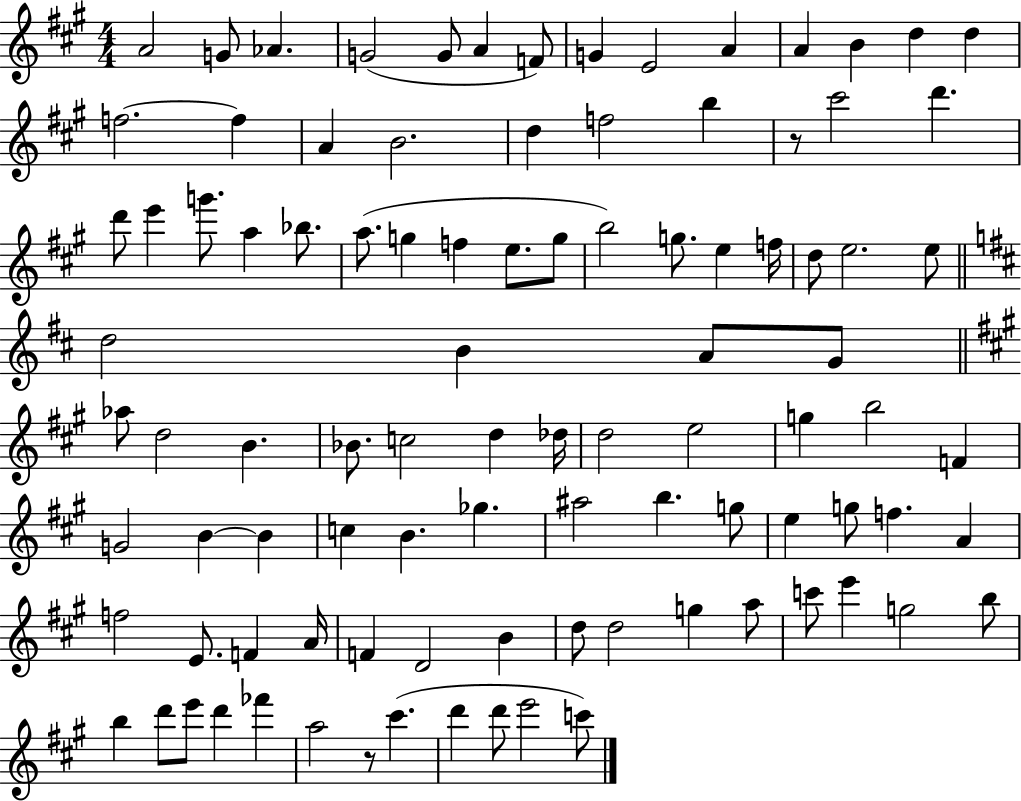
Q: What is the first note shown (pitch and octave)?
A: A4